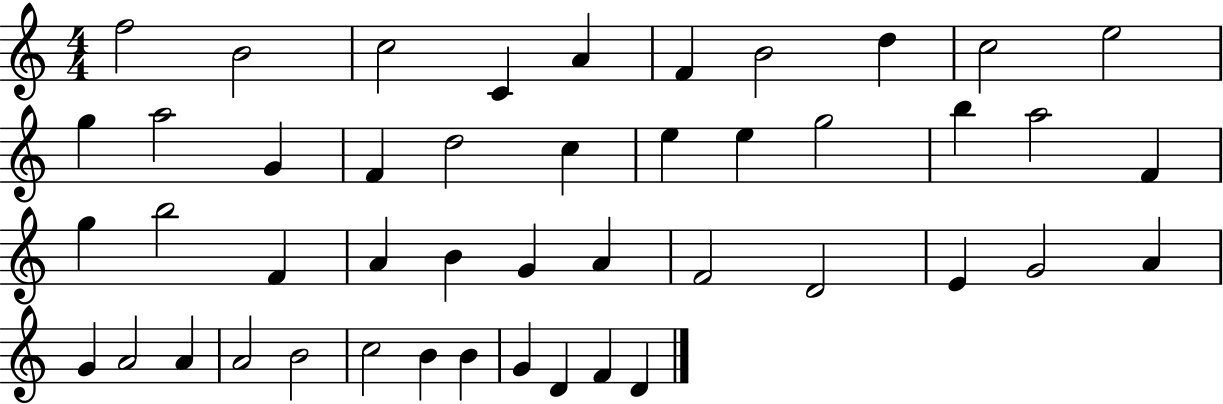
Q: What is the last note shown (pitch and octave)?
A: D4